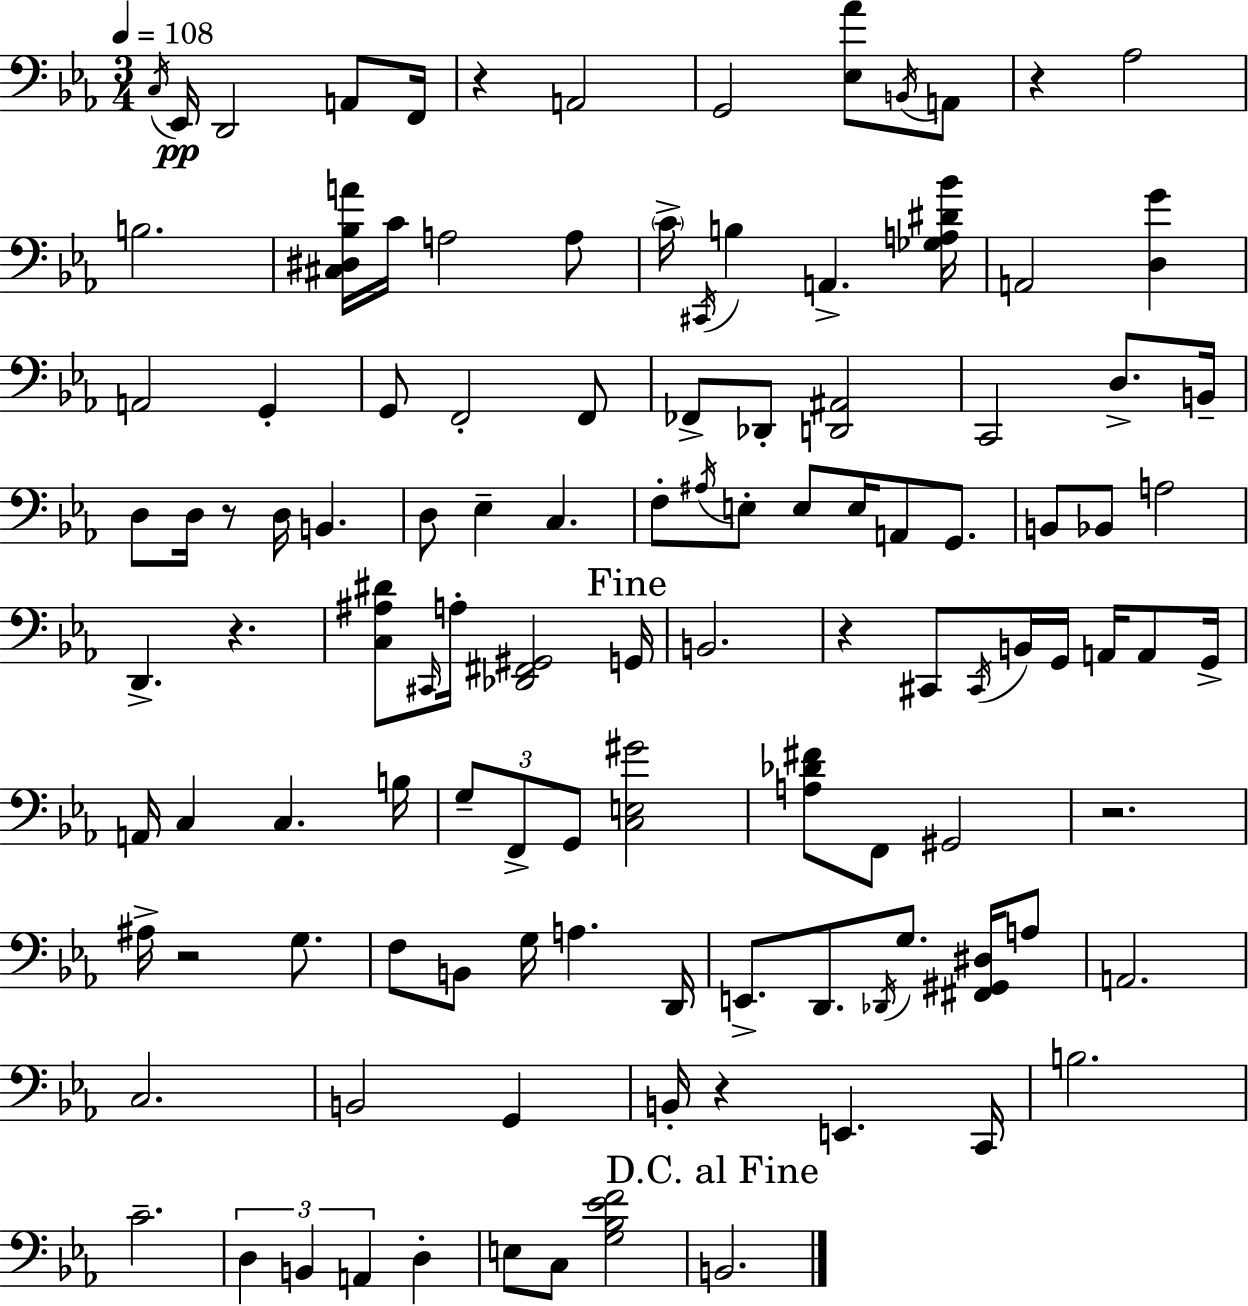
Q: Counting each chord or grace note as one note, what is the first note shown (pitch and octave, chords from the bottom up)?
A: C3